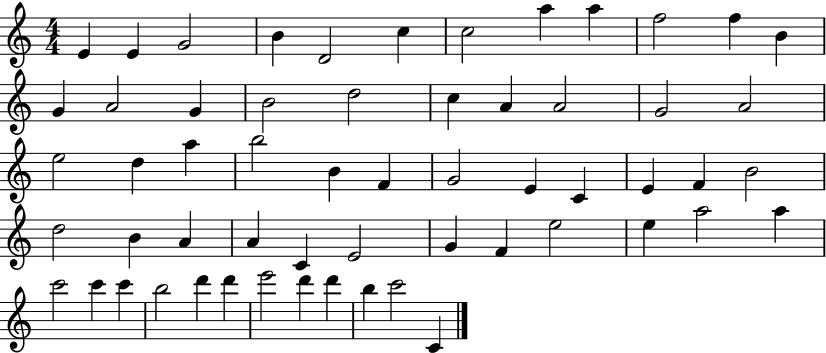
X:1
T:
M:4/4
L:1/8
K:C
E2 E2 G4 | B2 D4 c2 | c4 a2 a2 | f4 f2 B2 |
G2 A4 G2 | B4 d4 | c2 A2 A4 | G4 A4 |
e4 d2 a2 | b4 B2 F2 | G4 E2 C2 | E2 F2 B4 |
d4 B2 A2 | A2 C2 E4 | G2 F2 e4 | e2 a4 a2 |
c'4 c'2 c'2 | b4 d'2 d'2 | e'4 d'2 d'2 | b2 c'4 C2 |]